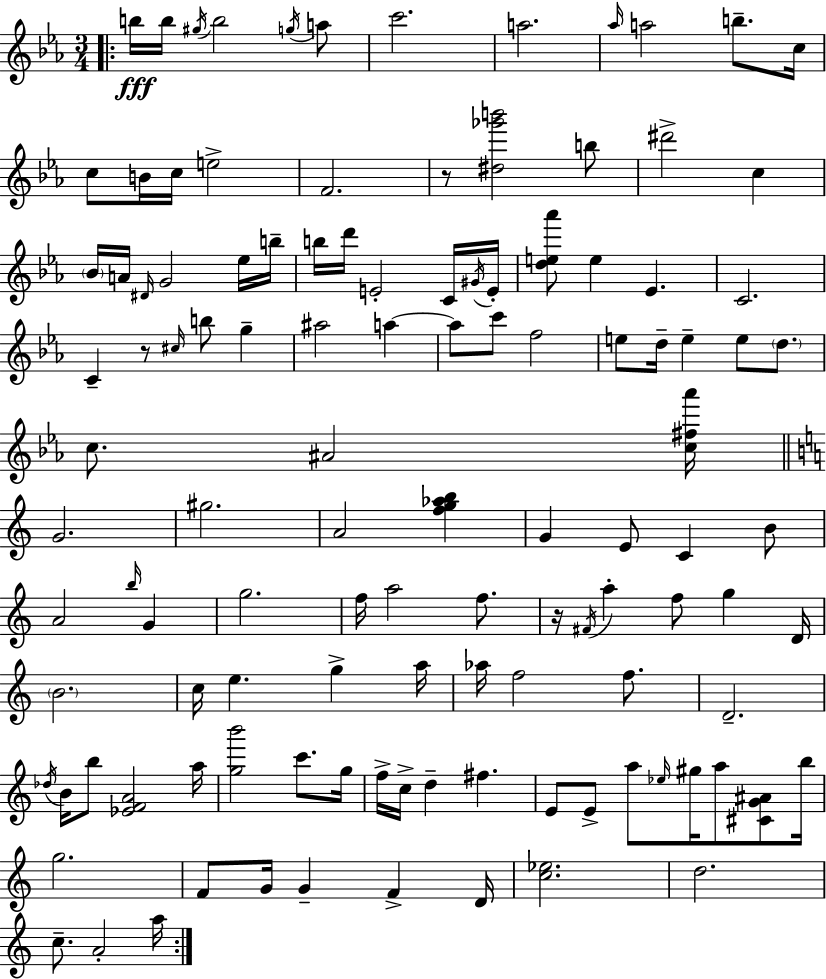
B5/s B5/s {G#5/s} B5/h {G5/s} A5/e C6/h. A5/h. {Ab5/s} A5/h B5/e. C5/s C5/e B4/s C5/s E5/h F4/h. R/e [D#5,Gb6,B6]/h B5/e D#6/h C5/q Bb4/s A4/s {D#4/s} G4/h Eb5/s B5/s B5/s D6/s E4/h C4/s {G#4/s} E4/s [D5,E5,Ab6]/e E5/q Eb4/q. C4/h. C4/q R/e {C#5/s} B5/e G5/q A#5/h A5/q A5/e C6/e F5/h E5/e D5/s E5/q E5/e D5/e. C5/e. A#4/h [C5,F#5,Ab6]/s G4/h. G#5/h. A4/h [F5,G5,Ab5,B5]/q G4/q E4/e C4/q B4/e A4/h {B5/s} G4/q G5/h. F5/s A5/h F5/e. R/s {F#4/s} A5/q F5/e G5/q D4/s B4/h. C5/s E5/q. G5/q A5/s Ab5/s F5/h F5/e. D4/h. {Db5/s} B4/s B5/e [Eb4,F4,A4]/h A5/s [G5,B6]/h C6/e. G5/s F5/s C5/s D5/q F#5/q. E4/e E4/e A5/e {Eb5/s} G#5/s A5/e [C#4,G4,A#4]/e B5/s G5/h. F4/e G4/s G4/q F4/q D4/s [C5,Eb5]/h. D5/h. C5/e. A4/h A5/s